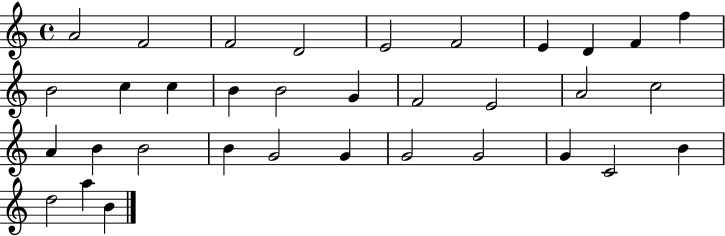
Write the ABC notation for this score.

X:1
T:
M:C
L:1/8
K:C
A4 F4 | F4 D4 | E4 F4 | E2 D2 F2 f2 |
B4 c2 c2 | B2 B4 G2 | F4 E4 | A4 c4 |
A2 B2 B4 | B2 G4 G2 | G4 G4 | G2 C4 B2 |
d4 a2 B2 |]